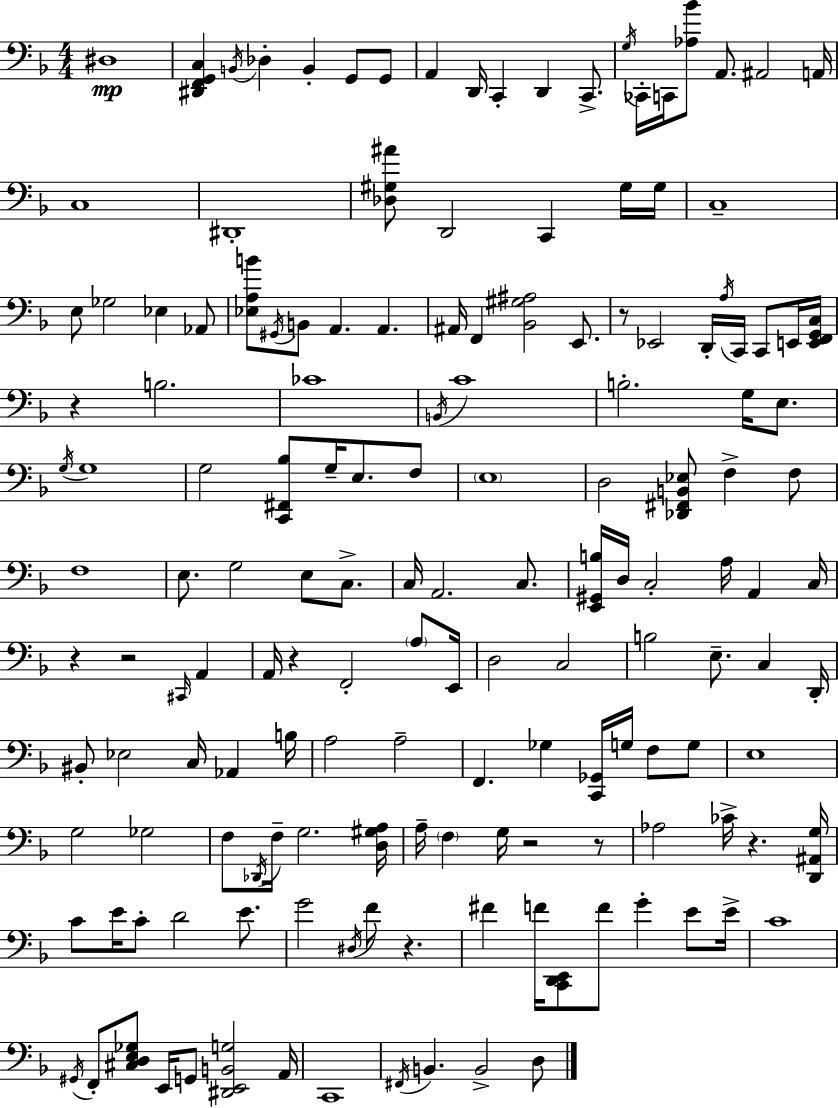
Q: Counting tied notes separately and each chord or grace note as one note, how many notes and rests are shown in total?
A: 156